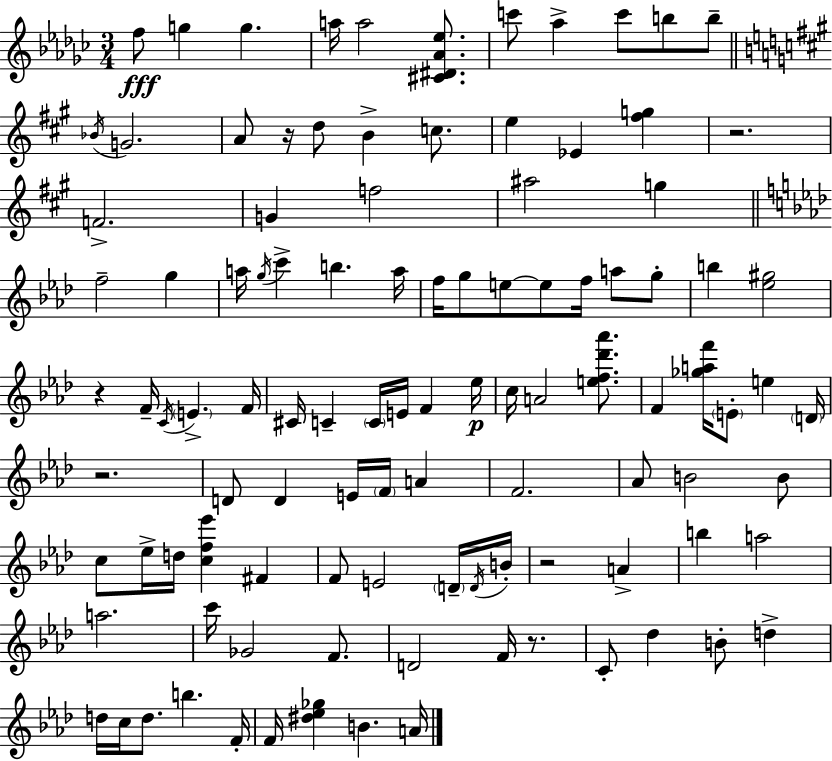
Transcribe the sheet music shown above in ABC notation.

X:1
T:
M:3/4
L:1/8
K:Ebm
!fff!f =g2 =g3 | =a/2 =a4 [^C^D_Ae]3/2 | =c' !accent!a2 =c' =b !tenuto!=b ||
K:A
{/_B/2} =G6 | A z/2 d !accent!B2 =c3/2 | e2 _E2 [f=g]2 | z6 |
!accent!=F6 | =G2 =f4 | ^a4 =g2 ||
K:Ab
!tenuto!f4 g2 | =a/2 {/g/2} !accent!c'2 =b3 =a/2 | f/2 g =e- =e f/2 =a .g | =b2 [e^g]4 |
z2 !tenuto!F/2 {/C/2} !accent!=E3 F/2 | ^C/2 !tenuto!=C2 =C/2 =E/2 F2 !p!_e/2 | c/2 =A4 [=efd'_a']3/2 | F2 [_g=af']/2 .=E =e2 =D/2 |
z6 | =D =D2 =E/2 F/2 =A2 | F6 | A =B4 =B |
c !accent!e/2 =d/2 [cfe']2 ^F2 | F =E4 !tenuto!=D/2 {/=D/2} .=B/2 | z4 !accent!=A2 | =b2 =a4 |
=a6 | c'/2 _G4 F3/2 | =D4 F/2 z3/2 | .C d2 .=B !accent!=d2 |
=d/2 c/2 =d3/2 =b3 .F/2 | F/2 [^de_g]2 =B3 =A/2 |]